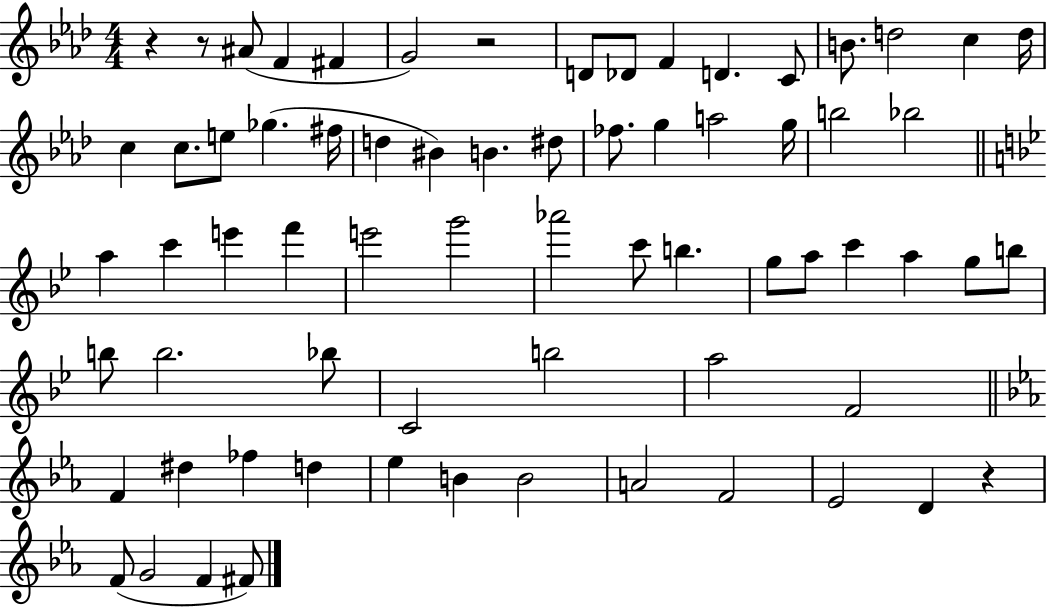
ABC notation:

X:1
T:
M:4/4
L:1/8
K:Ab
z2 z (^A F2 ^F2 | G4) z4 | =D _D F2 =D3 C | =B3/2 =d4 c2 =d/2 |
c2 c3/2 =e (_g3 ^f/2 | =d2 ^B2) =B3 ^d | _f3/2 g2 =a4 g/2 | =b4 _b4 ||
K:Bb
a2 c'2 =e'2 f'2 | =e'4 g'4 | _a'4 c' =b3 | g a c'2 a2 g =b |
=b =b6 _b | C4 =b4 | a4 F4 ||
K:Cm
F2 ^d2 _f2 =d2 | e2 =B2 =B4 | =A4 F4 | E4 D2 z2 |
(F G4 F2 ^F) |]